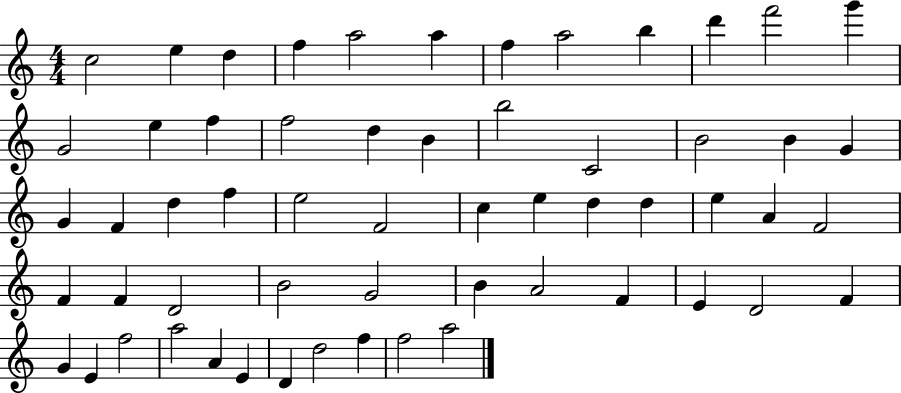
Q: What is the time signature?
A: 4/4